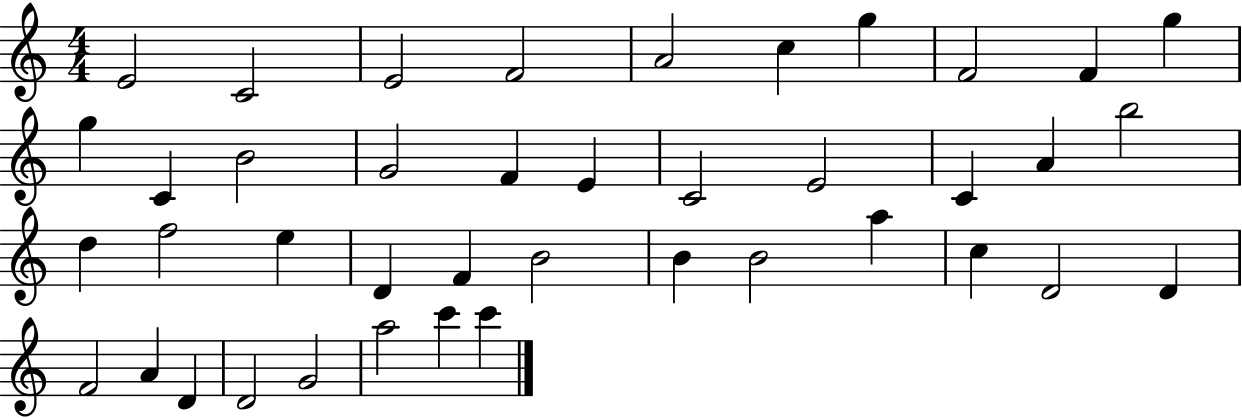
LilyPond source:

{
  \clef treble
  \numericTimeSignature
  \time 4/4
  \key c \major
  e'2 c'2 | e'2 f'2 | a'2 c''4 g''4 | f'2 f'4 g''4 | \break g''4 c'4 b'2 | g'2 f'4 e'4 | c'2 e'2 | c'4 a'4 b''2 | \break d''4 f''2 e''4 | d'4 f'4 b'2 | b'4 b'2 a''4 | c''4 d'2 d'4 | \break f'2 a'4 d'4 | d'2 g'2 | a''2 c'''4 c'''4 | \bar "|."
}